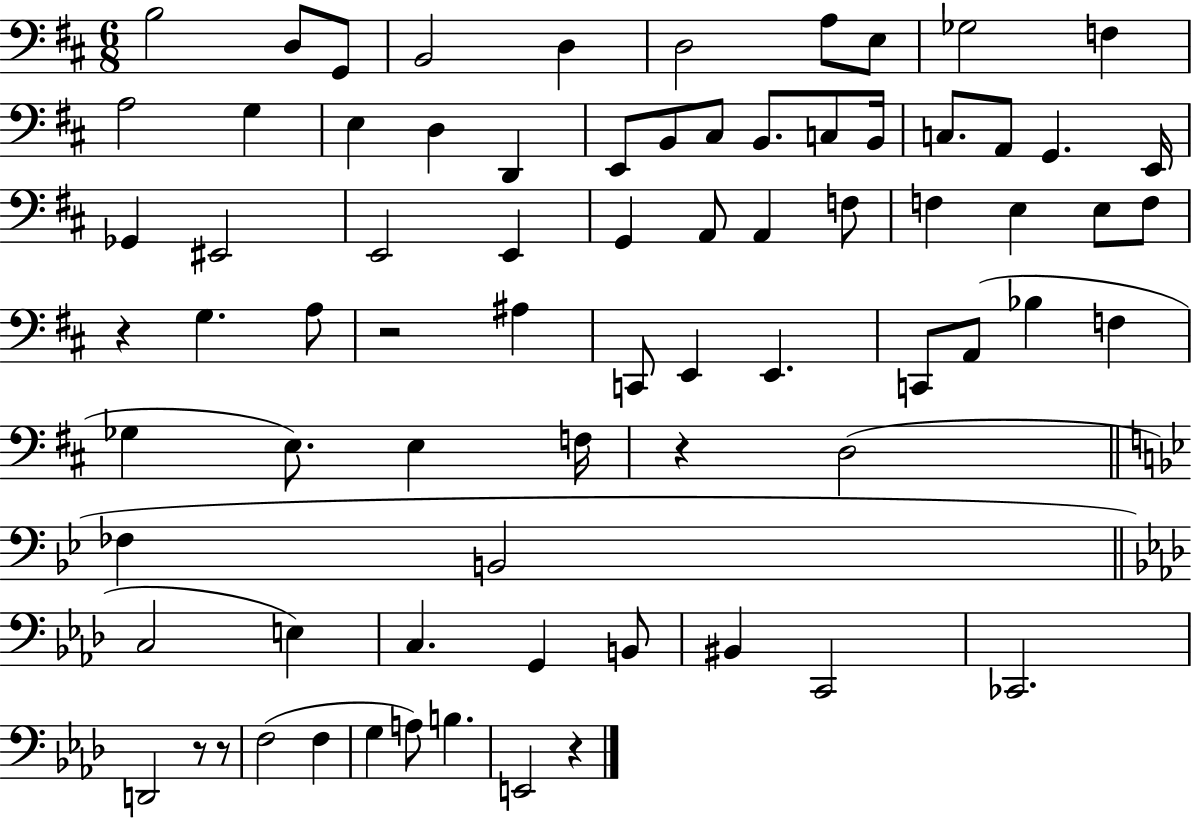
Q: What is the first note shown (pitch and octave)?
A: B3